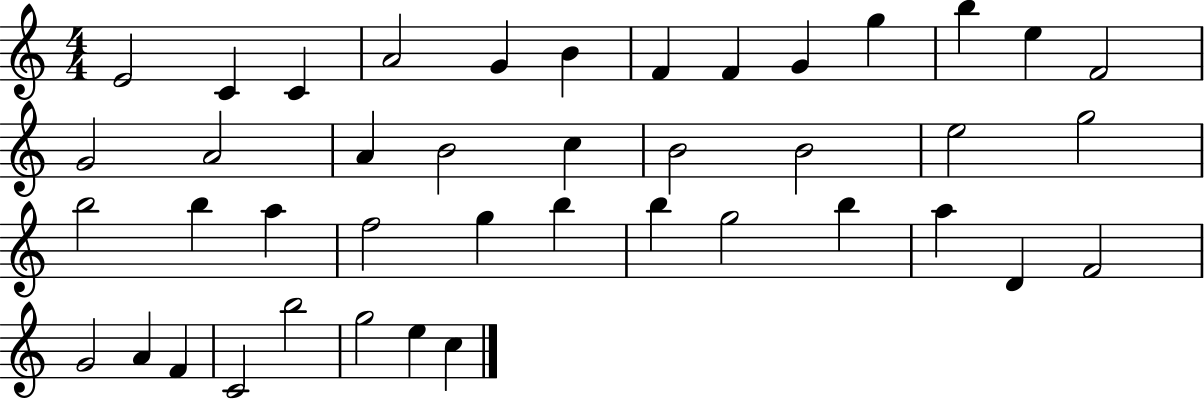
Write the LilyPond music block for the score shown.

{
  \clef treble
  \numericTimeSignature
  \time 4/4
  \key c \major
  e'2 c'4 c'4 | a'2 g'4 b'4 | f'4 f'4 g'4 g''4 | b''4 e''4 f'2 | \break g'2 a'2 | a'4 b'2 c''4 | b'2 b'2 | e''2 g''2 | \break b''2 b''4 a''4 | f''2 g''4 b''4 | b''4 g''2 b''4 | a''4 d'4 f'2 | \break g'2 a'4 f'4 | c'2 b''2 | g''2 e''4 c''4 | \bar "|."
}